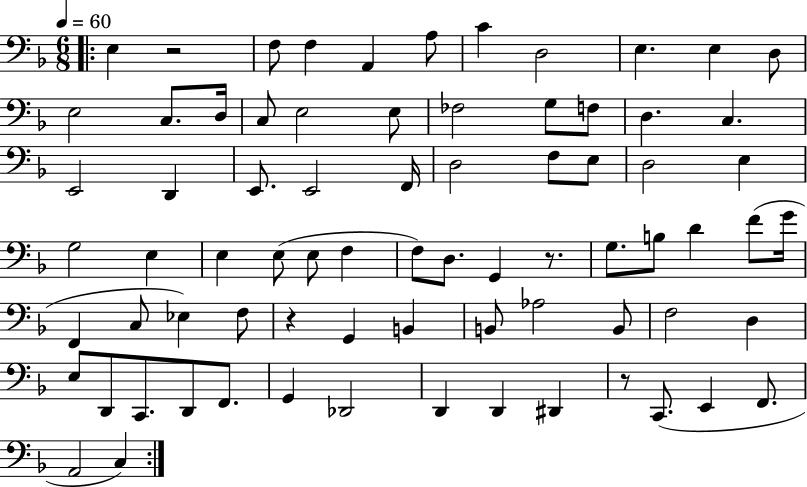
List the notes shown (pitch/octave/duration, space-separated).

E3/q R/h F3/e F3/q A2/q A3/e C4/q D3/h E3/q. E3/q D3/e E3/h C3/e. D3/s C3/e E3/h E3/e Fb3/h G3/e F3/e D3/q. C3/q. E2/h D2/q E2/e. E2/h F2/s D3/h F3/e E3/e D3/h E3/q G3/h E3/q E3/q E3/e E3/e F3/q F3/e D3/e. G2/q R/e. G3/e. B3/e D4/q F4/e G4/s F2/q C3/e Eb3/q F3/e R/q G2/q B2/q B2/e Ab3/h B2/e F3/h D3/q E3/e D2/e C2/e. D2/e F2/e. G2/q Db2/h D2/q D2/q D#2/q R/e C2/e. E2/q F2/e. A2/h C3/q